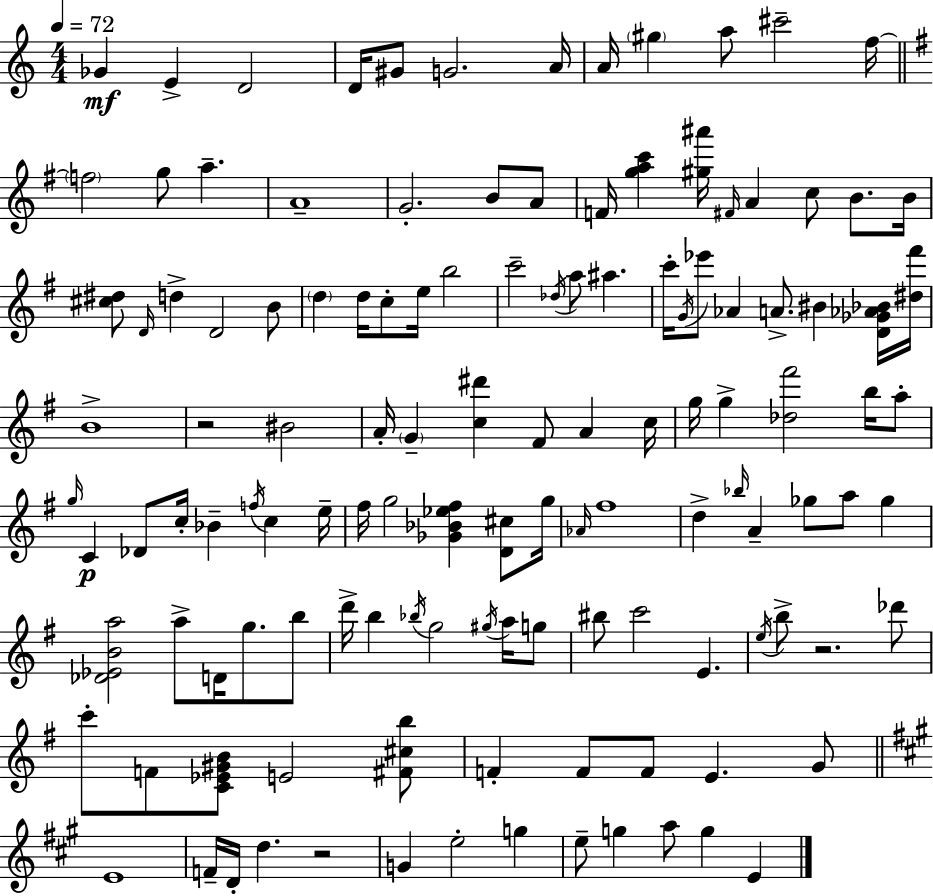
{
  \clef treble
  \numericTimeSignature
  \time 4/4
  \key c \major
  \tempo 4 = 72
  ges'4\mf e'4-> d'2 | d'16 gis'8 g'2. a'16 | a'16 \parenthesize gis''4 a''8 cis'''2-- f''16~ | \bar "||" \break \key e \minor \parenthesize f''2 g''8 a''4.-- | a'1-- | g'2.-. b'8 a'8 | f'16 <g'' a'' c'''>4 <gis'' ais'''>16 \grace { fis'16 } a'4 c''8 b'8. b'16 | \break <cis'' dis''>8 \grace { d'16 } d''4-> d'2 b'8 | \parenthesize d''4 d''16 c''8-. e''16 b''2 | c'''2-- \acciaccatura { des''16 } a''8 ais''4. | c'''16-. \acciaccatura { g'16 } ees'''8 aes'4 a'8.-> bis'4 <d' ges' aes' bes'>16 <dis'' fis'''>16 | \break b'1-> | r2 bis'2 | a'16-. \parenthesize g'4-- <c'' dis'''>4 fis'8 a'4 c''16 | g''16 g''4-> <des'' fis'''>2 b''16 a''8-. | \break \grace { g''16 }\p c'4 des'8 c''16-. bes'4-- \acciaccatura { f''16 } c''4 e''16-- | fis''16 g''2 <ges' bes' ees'' fis''>4 <d' cis''>8 g''16 | \grace { aes'16 } fis''1 | d''4-> \grace { bes''16 } a'4-- ges''8 a''8 ges''4 | \break <des' ees' b' a''>2 a''8-> d'16 g''8. b''8 | d'''16-> b''4 \acciaccatura { bes''16 } g''2 \acciaccatura { gis''16 } a''16 g''8 | bis''8 c'''2 e'4. | \acciaccatura { e''16 } b''8-> r2. des'''8 | \break c'''8-. f'8 <c' ees' gis' b'>8 e'2 <fis' cis'' b''>8 | f'4-. f'8 f'8 e'4. g'8 | \bar "||" \break \key a \major e'1 | f'16-- d'16-. d''4. r2 | g'4 e''2-. g''4 | e''8-- g''4 a''8 g''4 e'4 | \break \bar "|."
}